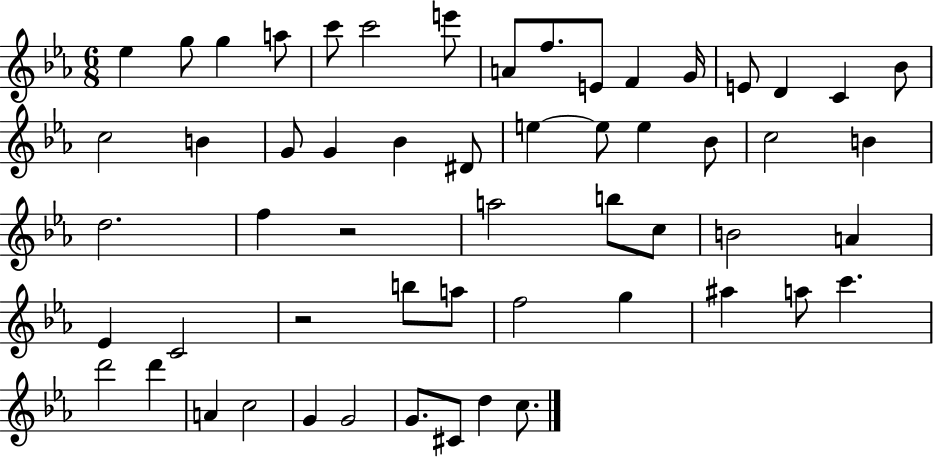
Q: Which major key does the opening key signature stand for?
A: Eb major